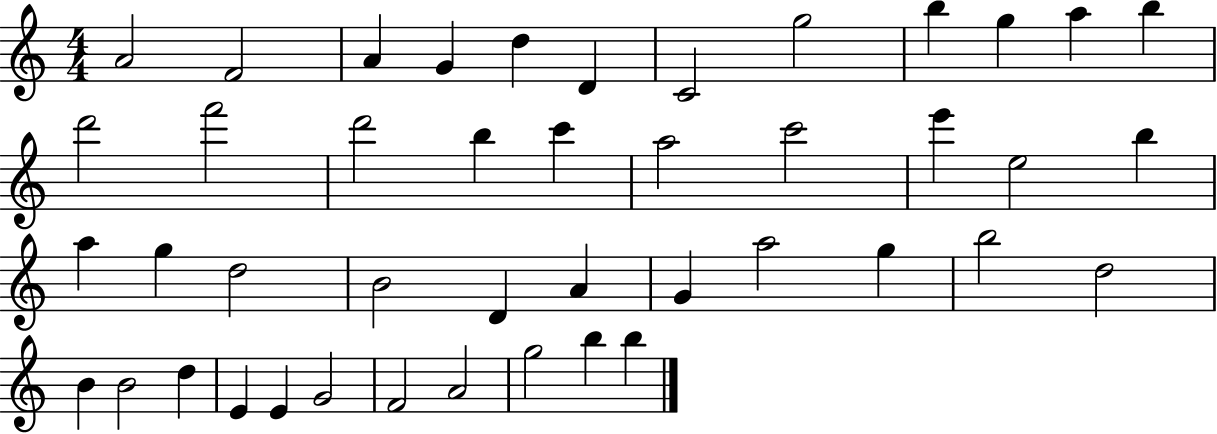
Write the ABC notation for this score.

X:1
T:
M:4/4
L:1/8
K:C
A4 F4 | A2 G2 d2 D2 | C4 g4 | b2 g2 a2 b2 |
d'4 f'4 | d'4 b2 c'2 | a4 c'4 | e'2 e4 b2 |
a2 g2 d4 | B4 D2 A2 | G2 a4 g2 | b4 d4 |
B2 B4 d2 | E2 E2 G4 | F4 A4 | g4 b2 b2 |]